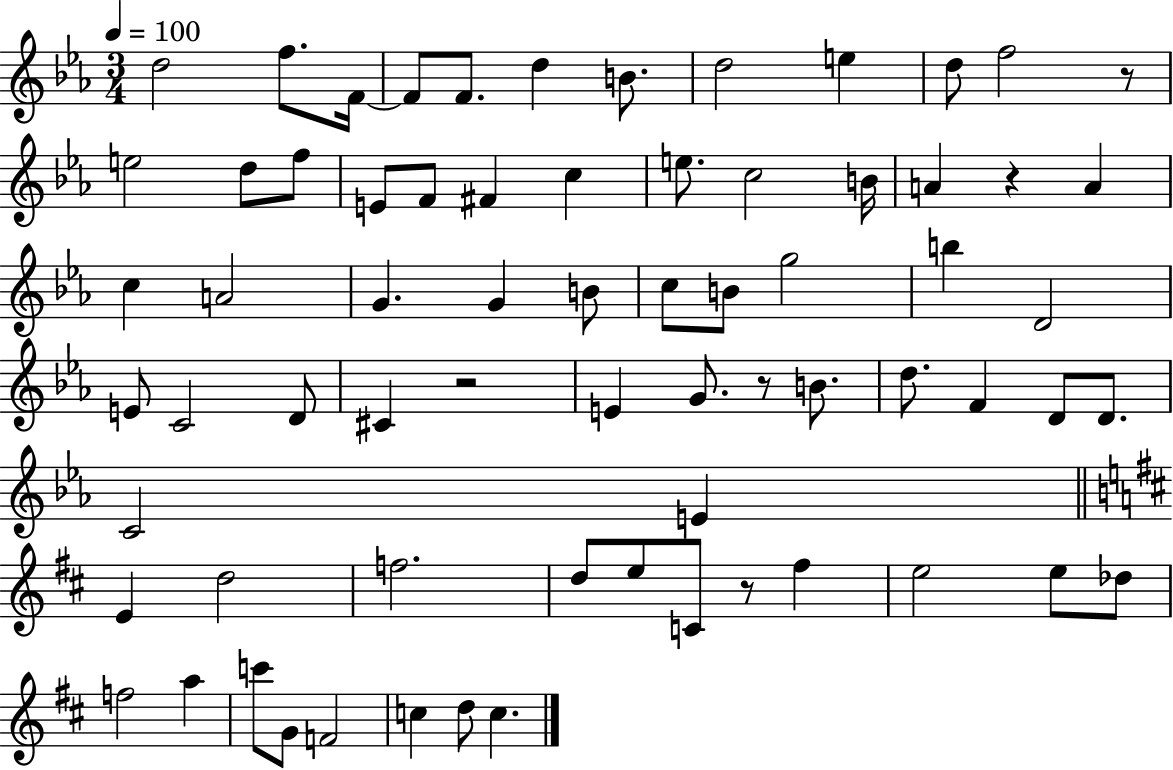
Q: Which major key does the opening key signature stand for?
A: Eb major